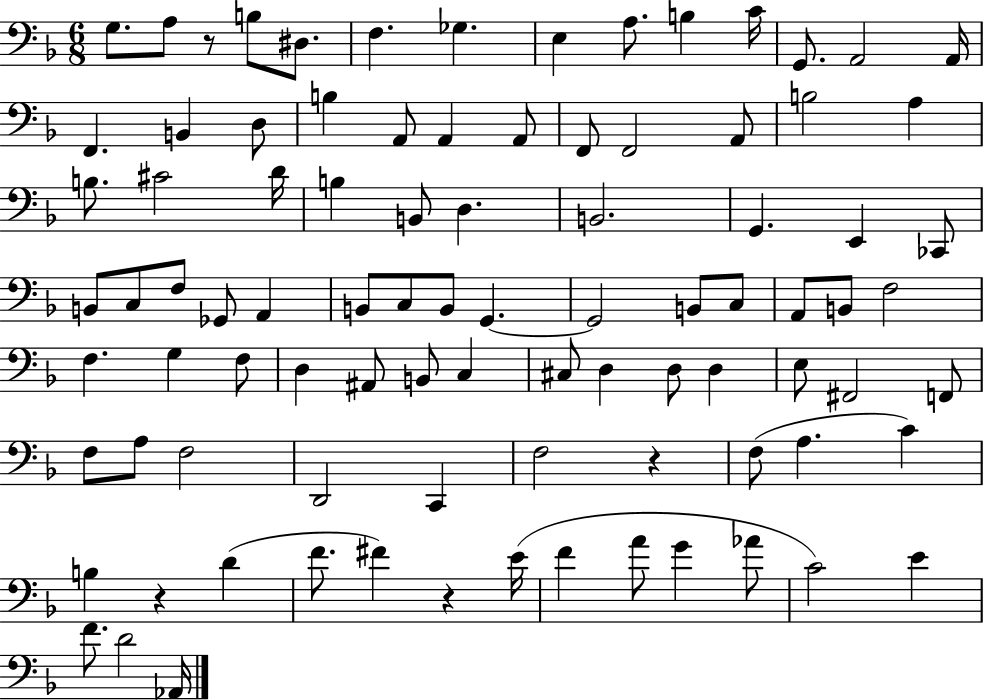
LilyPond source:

{
  \clef bass
  \numericTimeSignature
  \time 6/8
  \key f \major
  g8. a8 r8 b8 dis8. | f4. ges4. | e4 a8. b4 c'16 | g,8. a,2 a,16 | \break f,4. b,4 d8 | b4 a,8 a,4 a,8 | f,8 f,2 a,8 | b2 a4 | \break b8. cis'2 d'16 | b4 b,8 d4. | b,2. | g,4. e,4 ces,8 | \break b,8 c8 f8 ges,8 a,4 | b,8 c8 b,8 g,4.~ | g,2 b,8 c8 | a,8 b,8 f2 | \break f4. g4 f8 | d4 ais,8 b,8 c4 | cis8 d4 d8 d4 | e8 fis,2 f,8 | \break f8 a8 f2 | d,2 c,4 | f2 r4 | f8( a4. c'4) | \break b4 r4 d'4( | f'8. fis'4) r4 e'16( | f'4 a'8 g'4 aes'8 | c'2) e'4 | \break f'8. d'2 aes,16 | \bar "|."
}